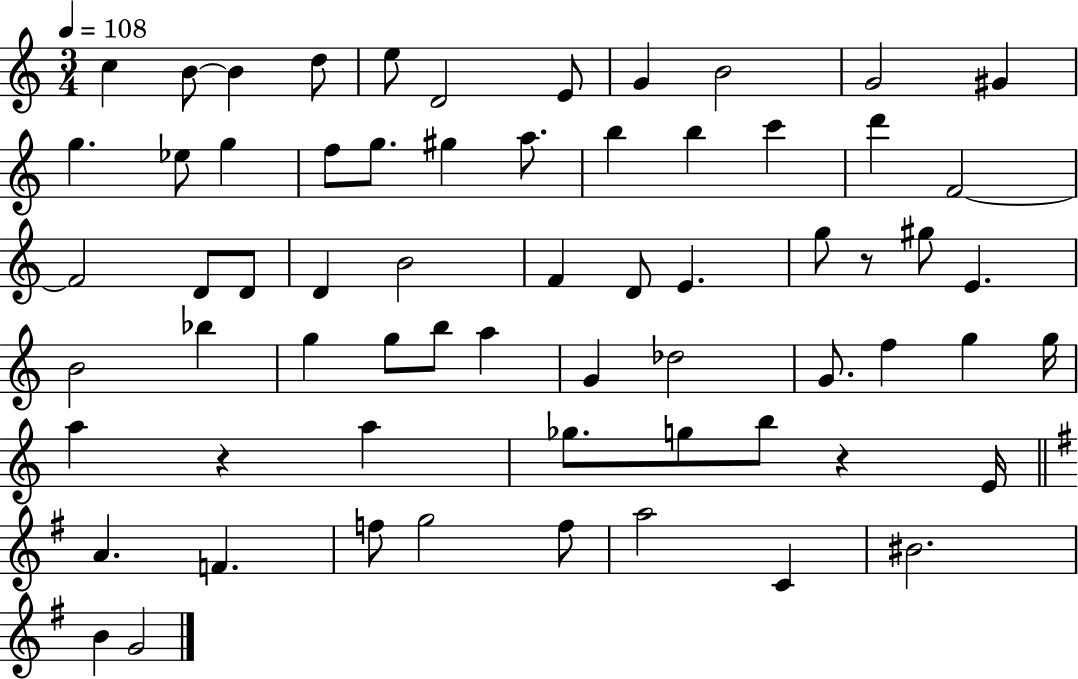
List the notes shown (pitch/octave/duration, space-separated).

C5/q B4/e B4/q D5/e E5/e D4/h E4/e G4/q B4/h G4/h G#4/q G5/q. Eb5/e G5/q F5/e G5/e. G#5/q A5/e. B5/q B5/q C6/q D6/q F4/h F4/h D4/e D4/e D4/q B4/h F4/q D4/e E4/q. G5/e R/e G#5/e E4/q. B4/h Bb5/q G5/q G5/e B5/e A5/q G4/q Db5/h G4/e. F5/q G5/q G5/s A5/q R/q A5/q Gb5/e. G5/e B5/e R/q E4/s A4/q. F4/q. F5/e G5/h F5/e A5/h C4/q B#4/h. B4/q G4/h